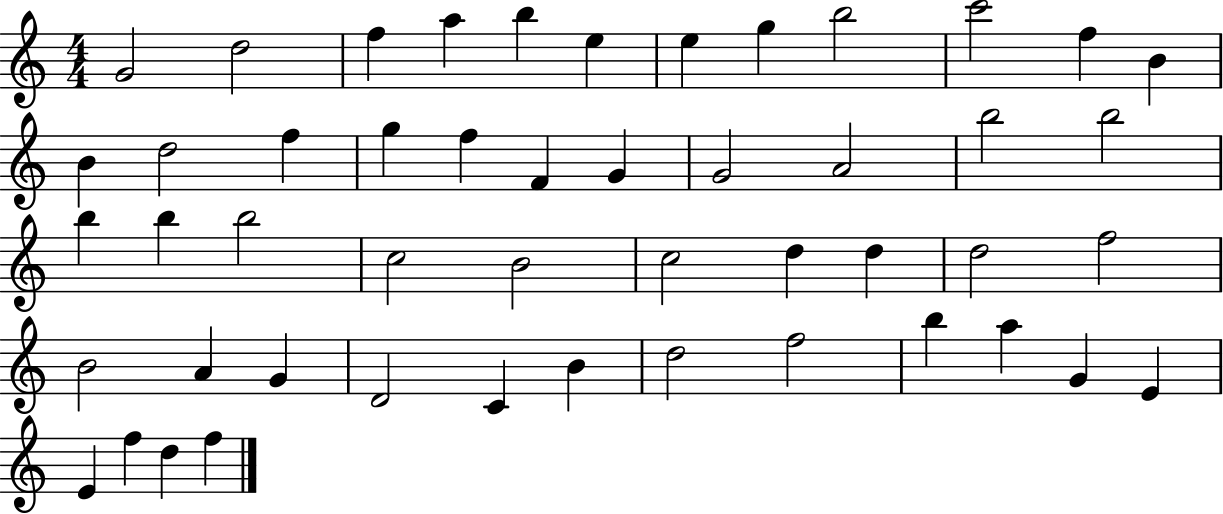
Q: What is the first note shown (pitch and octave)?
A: G4